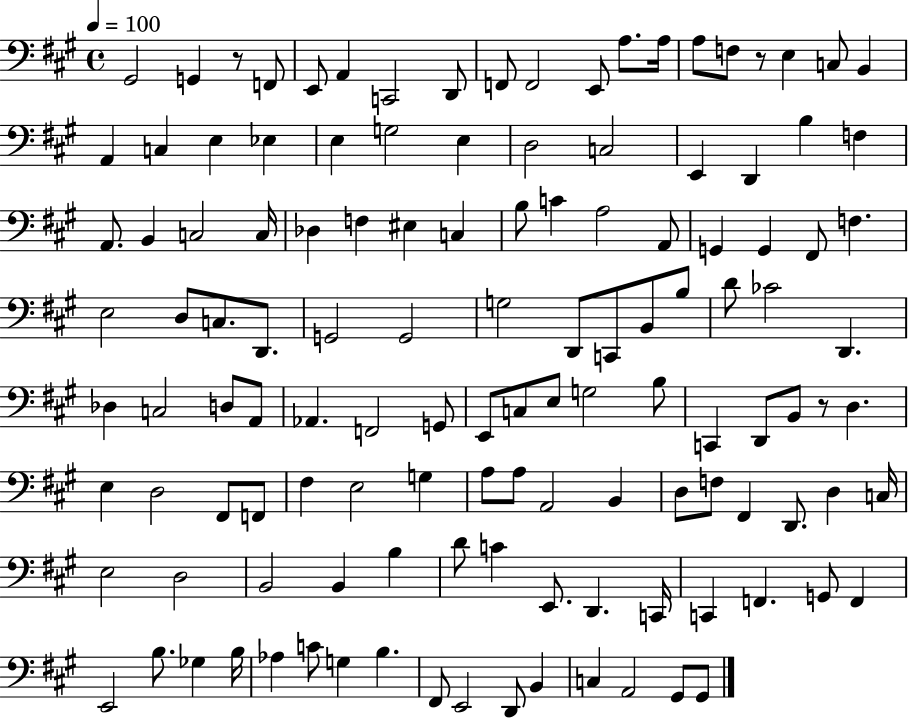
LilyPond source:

{
  \clef bass
  \time 4/4
  \defaultTimeSignature
  \key a \major
  \tempo 4 = 100
  gis,2 g,4 r8 f,8 | e,8 a,4 c,2 d,8 | f,8 f,2 e,8 a8. a16 | a8 f8 r8 e4 c8 b,4 | \break a,4 c4 e4 ees4 | e4 g2 e4 | d2 c2 | e,4 d,4 b4 f4 | \break a,8. b,4 c2 c16 | des4 f4 eis4 c4 | b8 c'4 a2 a,8 | g,4 g,4 fis,8 f4. | \break e2 d8 c8. d,8. | g,2 g,2 | g2 d,8 c,8 b,8 b8 | d'8 ces'2 d,4. | \break des4 c2 d8 a,8 | aes,4. f,2 g,8 | e,8 c8 e8 g2 b8 | c,4 d,8 b,8 r8 d4. | \break e4 d2 fis,8 f,8 | fis4 e2 g4 | a8 a8 a,2 b,4 | d8 f8 fis,4 d,8. d4 c16 | \break e2 d2 | b,2 b,4 b4 | d'8 c'4 e,8. d,4. c,16 | c,4 f,4. g,8 f,4 | \break e,2 b8. ges4 b16 | aes4 c'8 g4 b4. | fis,8 e,2 d,8 b,4 | c4 a,2 gis,8 gis,8 | \break \bar "|."
}